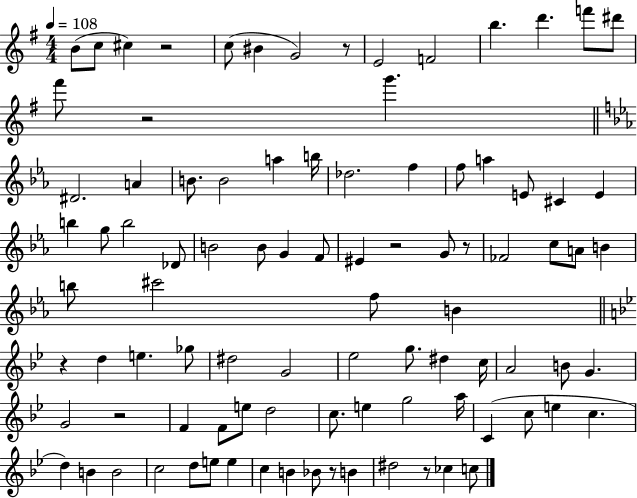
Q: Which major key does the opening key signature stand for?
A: G major